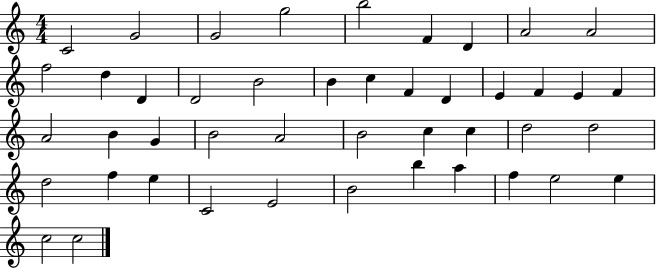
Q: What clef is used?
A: treble